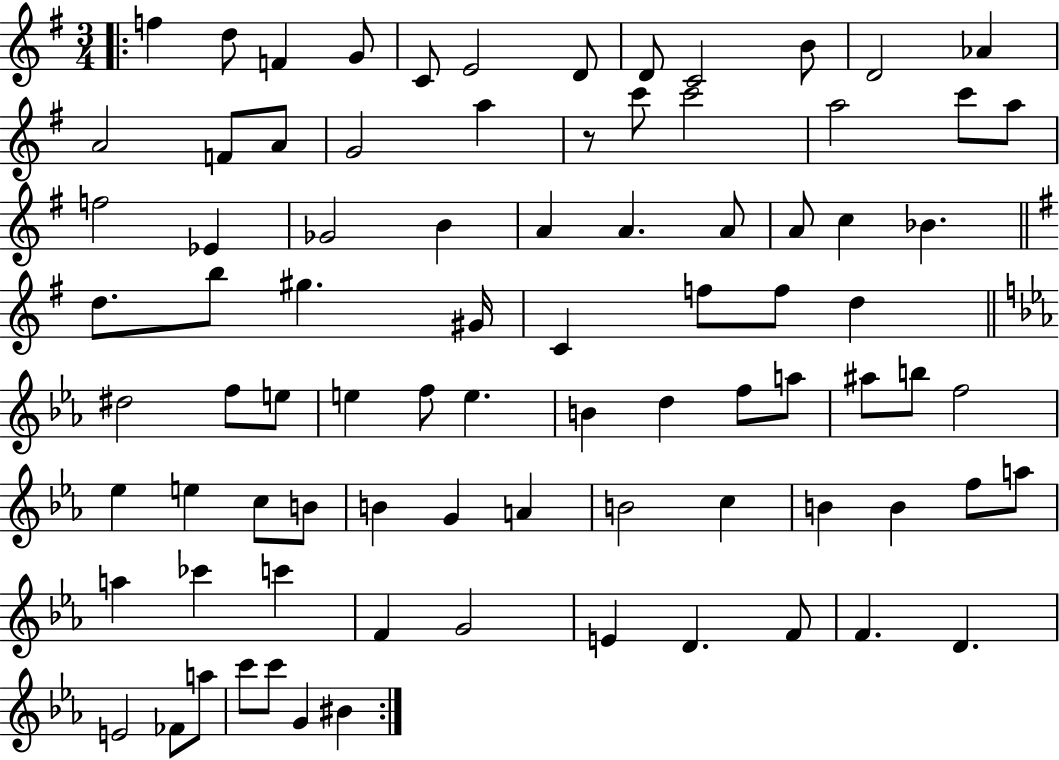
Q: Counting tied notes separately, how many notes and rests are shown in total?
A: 84